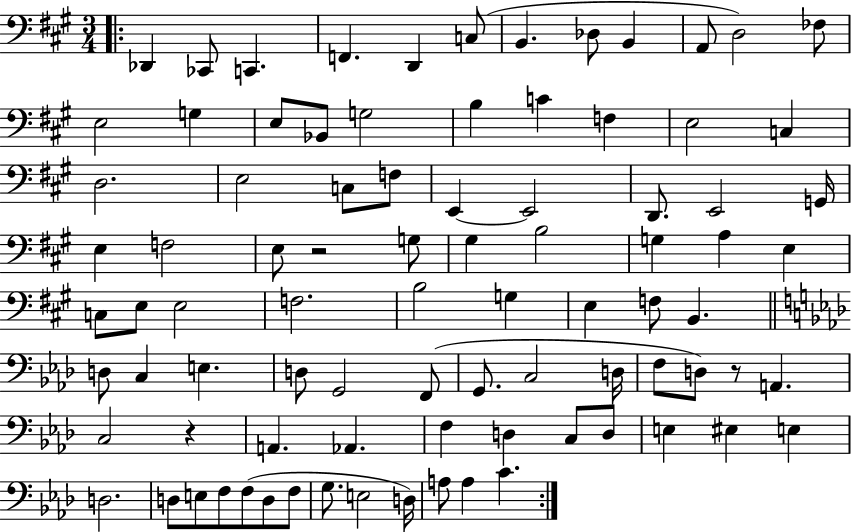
Db2/q Cb2/e C2/q. F2/q. D2/q C3/e B2/q. Db3/e B2/q A2/e D3/h Fb3/e E3/h G3/q E3/e Bb2/e G3/h B3/q C4/q F3/q E3/h C3/q D3/h. E3/h C3/e F3/e E2/q E2/h D2/e. E2/h G2/s E3/q F3/h E3/e R/h G3/e G#3/q B3/h G3/q A3/q E3/q C3/e E3/e E3/h F3/h. B3/h G3/q E3/q F3/e B2/q. D3/e C3/q E3/q. D3/e G2/h F2/e G2/e. C3/h D3/s F3/e D3/e R/e A2/q. C3/h R/q A2/q. Ab2/q. F3/q D3/q C3/e D3/e E3/q E#3/q E3/q D3/h. D3/e E3/e F3/e F3/e D3/e F3/e G3/e. E3/h D3/s A3/e A3/q C4/q.